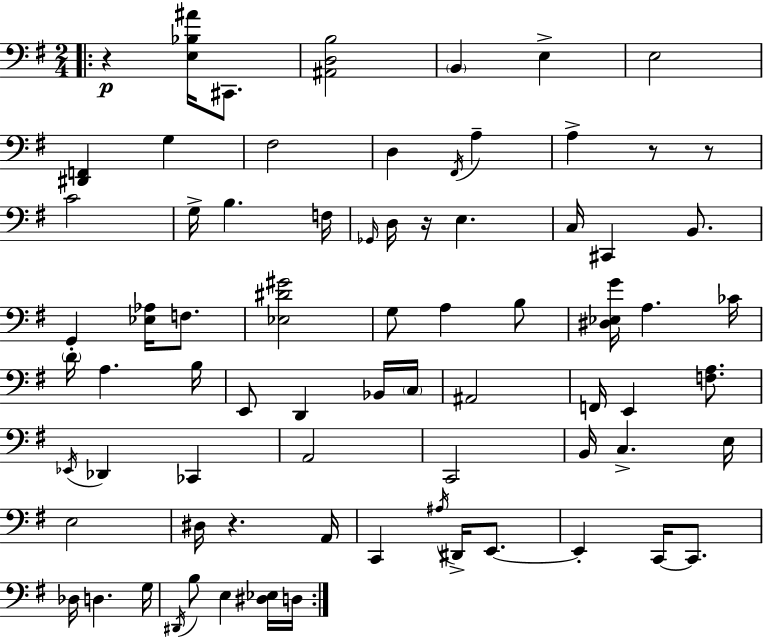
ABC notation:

X:1
T:
M:2/4
L:1/8
K:G clef=bass
|: !p!z2 [E,_B,^A]/2 ^C,,3/2 | [^A,,D,B,]4 | B,,2 !accent!E,2 | E,4 |
[^D,,=F,,]2 G,2 | F,4 | D,2 {/F,,/2} !tenuto!A,2 | !accent!A,2 z z |
C4 | !accent!G,/2 B,3 =F,/2 | {_G,,/2} D,/2 z/2 E,3 | C,/2 ^C,,2 B,,3/2 |
.G,,2 [_E,_A,]/2 =F,3/2 | [_E,^D^G]4 | G, A,2 B, | [^D,_E,G]/2 A,3 _C/2 |
D/2 A,3 B,/2 | E,, D,,2 _B,,/2 C,/2 | ^A,,4 | =F,,/2 E,,2 [=F,A,]3/2 |
{/_E,,/2} _D,,2 _C,,2 | A,,4 | C,,4 | B,,/2 !accent!C,3 E,/2 |
E,4 | ^D,/2 z3 A,,/2 | C,,2 {/^A,/2} !accent!^D,,/2 E,,3/2- | .E,,2 C,,/2- C,,3/2 |
_D,/2 =D,3 G,/2 | {/^D,,/2} B, E,2 [^D,_E,]/2 =D,/2 :|